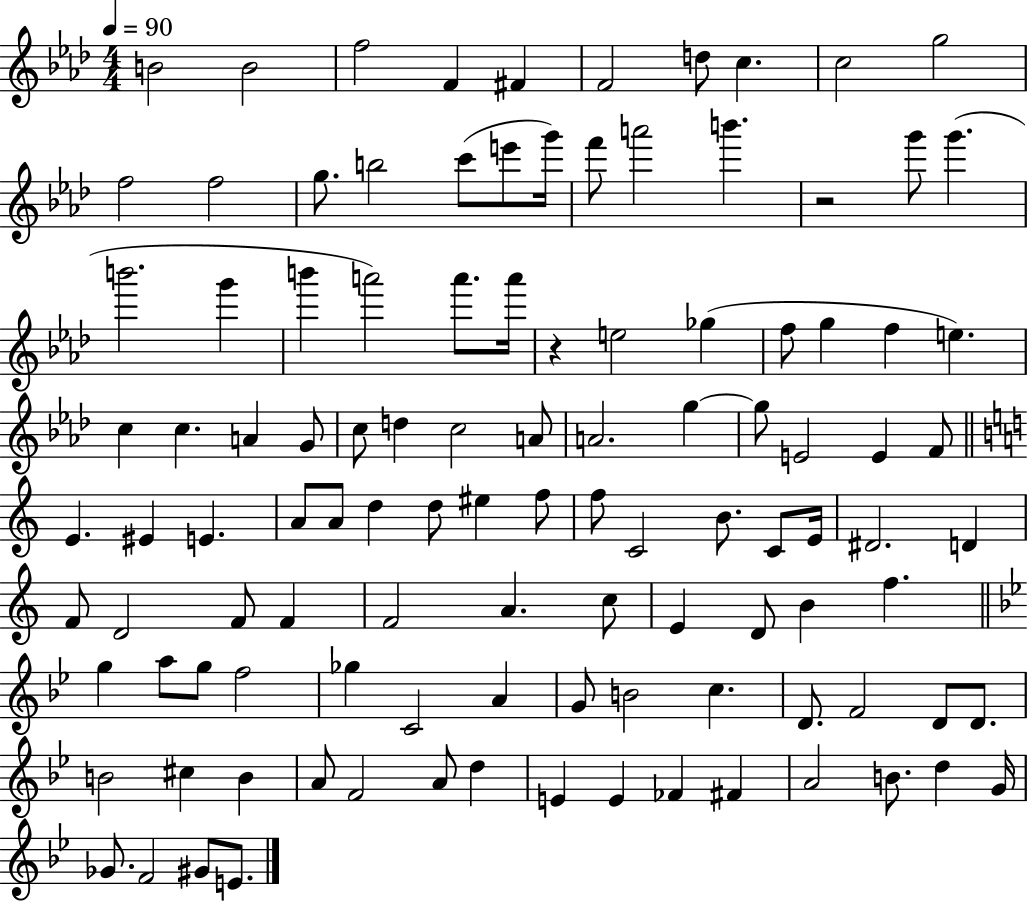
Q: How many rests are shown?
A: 2